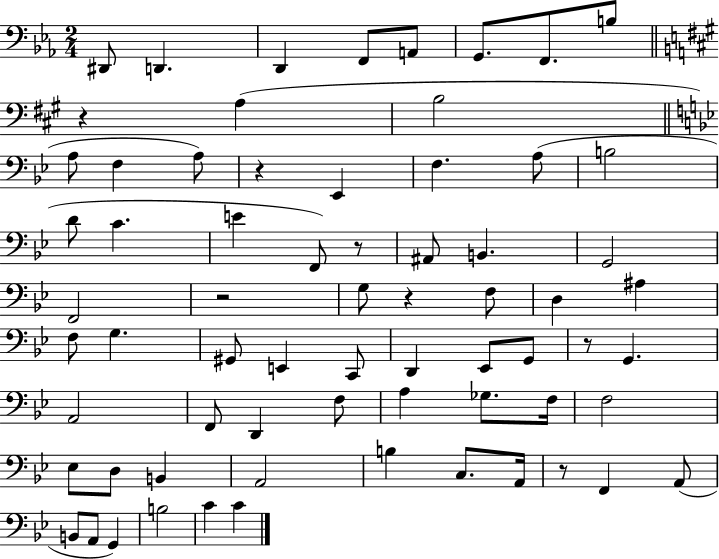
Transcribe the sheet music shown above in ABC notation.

X:1
T:
M:2/4
L:1/8
K:Eb clef=bass
^D,, =D,,3 | D,,2 F,, =A,, | G,,3/2 F,,3/2 =B, ||
K:A clef=bass
z2 (A,2 | B,4 ||
K:Bb clef=bass
A, F,2 A,) | z2 E,,2 | F,3 (A, | =B,4 |
D C3 | =E2 F,,) z | ^A,, =B,,3 | G,,4 |
F,,4 | z4 | G, z2 F, | D,2 ^A,2 |
F, G,3 | ^G,, =E,,2 C,, | D,,2 E,, G,, | z G,,3 |
A,,4 | F,, D,,2 F, | A,2 _G,3/2 F,/2 | F,4 |
E, D, =B,,2 | A,,4 | =B,2 C,3/2 A,,/2 | z F,,2 (A,, |
=B,, A,, G,,2) | =B,4 | C2 C2 |]